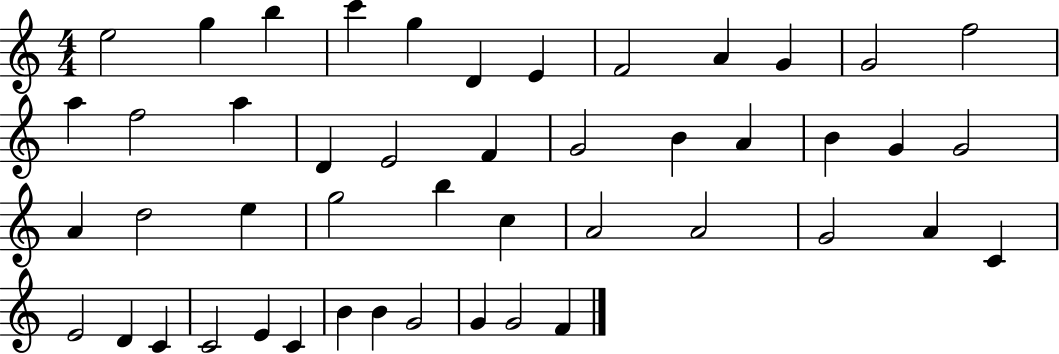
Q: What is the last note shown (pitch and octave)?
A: F4